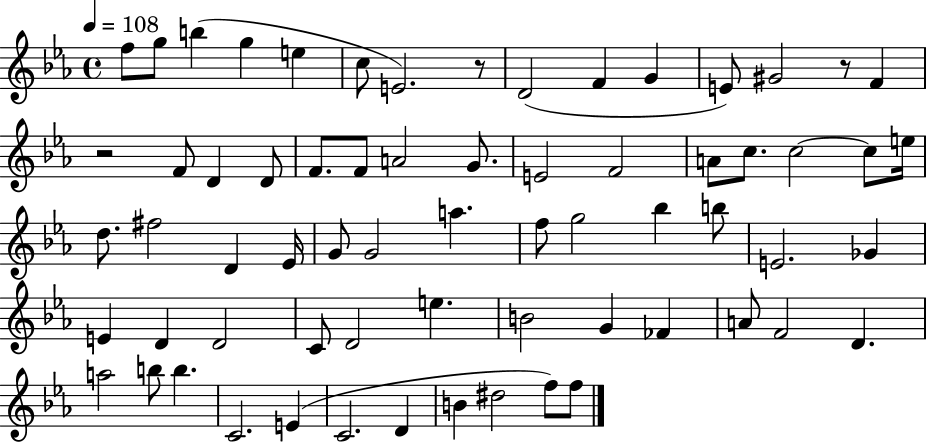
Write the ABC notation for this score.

X:1
T:
M:C
L:1/8
Q:1/4=108
K:Eb
f g (=b2 g2 =e2 | c =E6) z | (D4 F2 G2 | =E) ^G4 z F2 |
z4 F D2 D | F3/2 F =A4 G3/2 | =E4 F4 | =A c3/2 c4- c =e/2 |
d3/2 ^f4 D2 E/2 | G G4 =a3 | f g4 b2 =b | =E6 _G2 |
=E2 D2 D4 | C D4 =e3 | =B4 G2 _F2 | =A F4 D3 |
=a4 =b =b3 | C6 (=E2 | C6 D2 | =B2 ^d4 f) f |]